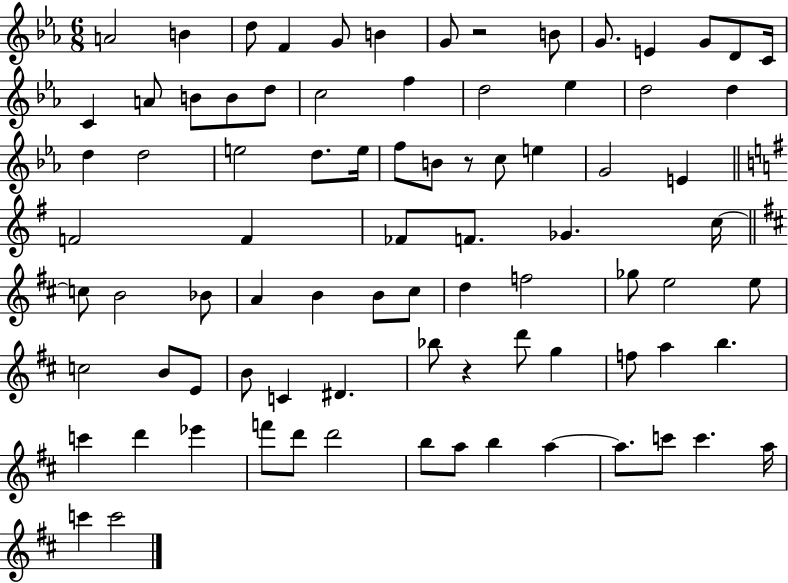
{
  \clef treble
  \numericTimeSignature
  \time 6/8
  \key ees \major
  a'2 b'4 | d''8 f'4 g'8 b'4 | g'8 r2 b'8 | g'8. e'4 g'8 d'8 c'16 | \break c'4 a'8 b'8 b'8 d''8 | c''2 f''4 | d''2 ees''4 | d''2 d''4 | \break d''4 d''2 | e''2 d''8. e''16 | f''8 b'8 r8 c''8 e''4 | g'2 e'4 | \break \bar "||" \break \key g \major f'2 f'4 | fes'8 f'8. ges'4. c''16~ | \bar "||" \break \key d \major c''8 b'2 bes'8 | a'4 b'4 b'8 cis''8 | d''4 f''2 | ges''8 e''2 e''8 | \break c''2 b'8 e'8 | b'8 c'4 dis'4. | bes''8 r4 d'''8 g''4 | f''8 a''4 b''4. | \break c'''4 d'''4 ees'''4 | f'''8 d'''8 d'''2 | b''8 a''8 b''4 a''4~ | a''8. c'''8 c'''4. a''16 | \break c'''4 c'''2 | \bar "|."
}